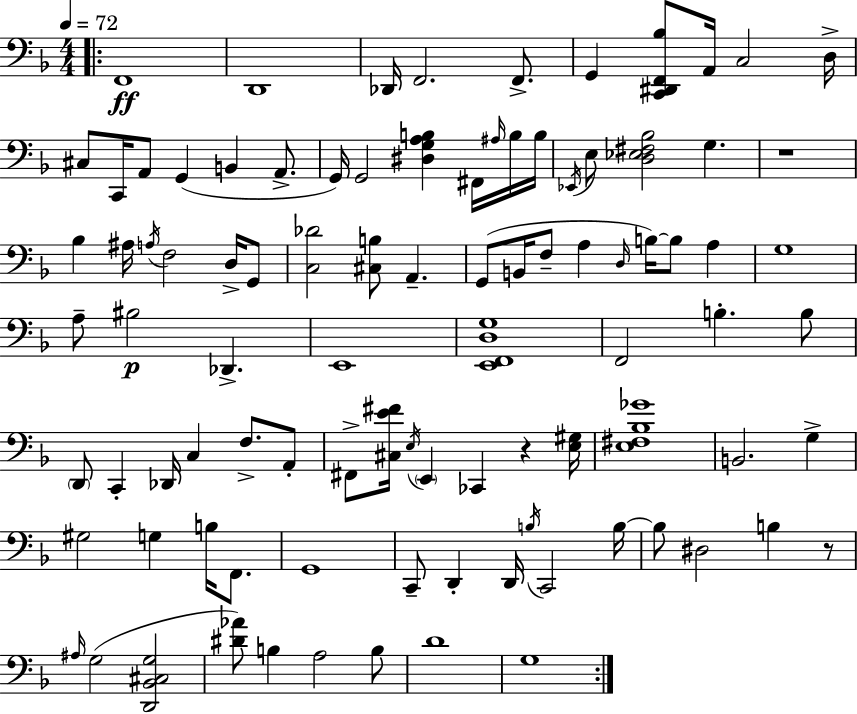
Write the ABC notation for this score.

X:1
T:
M:4/4
L:1/8
Q:1/4=72
K:Dm clef=bass
|: !ff!F,,8 | D,,8 | _D,,/2 F,,6 !accent!F,,3/2 | G,,2 [C,,^D,,F,,B,] A,,/2 C,4 !accent!=D,/2 |
^C, =C,,/2 A,, (G,,2 =B,,2 !accent!A,,3/2 | G,,/2) G,,4 [^D,G,A,=B,]2 ^F,,/2 {^A,/2} =B,/2 =B,/2 | {/_E,,/2} =E, [D,_E,^F,B,]4 G,3 | z8 |
B,2 ^A,/2 {/=A,/2} F,4 !accent!D,/2 G,, | [C,_D]4 [^C,=B,] !tenuto!A,,3 | (G,, =B,,/2 !tenuto!F, A,2 {D,/2} =B,/2-) =B, A,2 | G,8 |
!tenuto!A, !p!^B,4 !accent!_D,,3 | E,,8 | [E,,F,,D,G,]8 | F,,4 .=B,3 =B, |
D,, .C,,2 _D,,/2 C,2 !accent!F,3/2 .A,, | !accent!^F,, [^C,E^F]/2 {/E,/2} E,,2 _C,,2 z2 [E,^G,]/2 | [E,^F,B,_G]8 | =B,,6 !accent!G,2 |
^G,4 =G,2 =B,/2 F,,3/2 | G,,8 | !tenuto!C,, .D,,2 D,,/2 {/=B,/2} C,,4 =B,/2- | =B, ^D,4 =B,2 z |
{^A,/2} (G,4 [D,,B,,^C,G,]4 | [^D_A]) =B,2 =A,4 =B, | D8 | G,8 :|